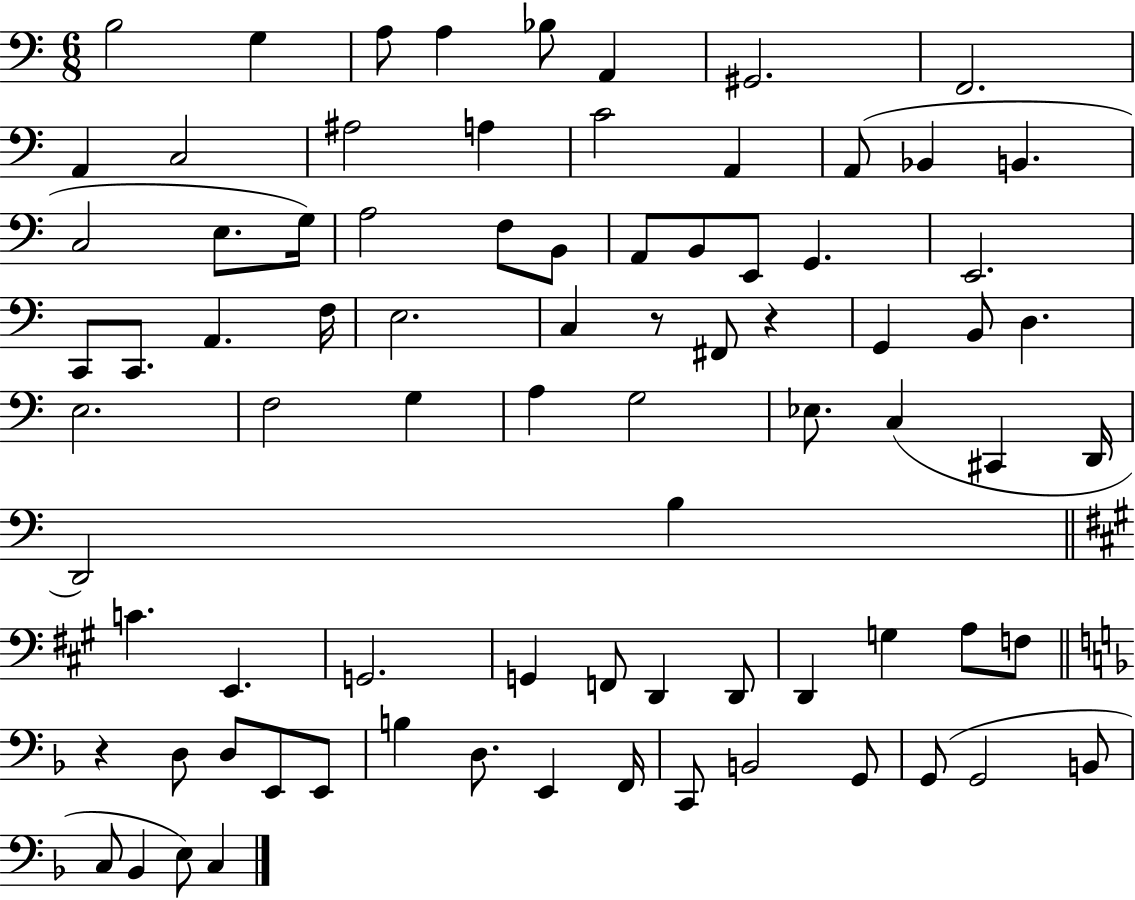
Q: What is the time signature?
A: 6/8